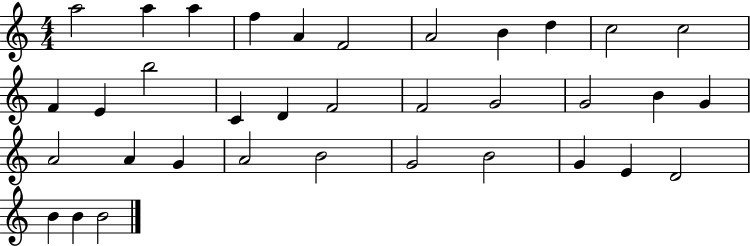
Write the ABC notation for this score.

X:1
T:
M:4/4
L:1/8
K:C
a4 a2 a2 | f2 A2 F4 | A4 B2 d2 | c4 c4 |
F2 E2 b4 | C2 D2 F4 | F4 G4 | G4 B2 G2 |
A4 A2 G2 | A4 B4 | G4 B4 | G2 E2 D4 |
B2 B2 B4 |]